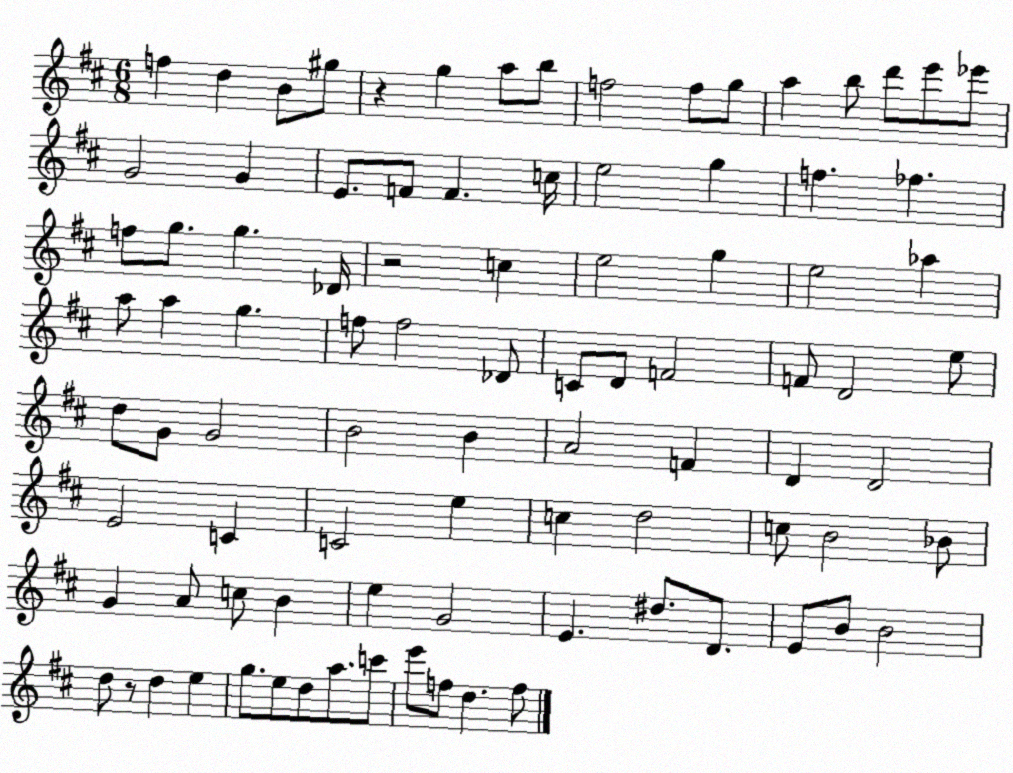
X:1
T:
M:6/8
L:1/8
K:D
=f2 d2 B ^g | z2 g2 a b | =f4 =f g | a2 b d' e' _e' |
G4 G2 | E3/2 =F =F3 =c/2 | e4 g2 | =f3 _f3 |
=f g3/2 g3 _D/2 | z4 =c2 | e4 g2 | e4 _a2 |
a a2 g3 | =f =f4 _D | =C D =F4 | =F D4 e |
d G G4 | B4 B2 | A4 =F2 | D2 D4 |
E4 =C2 | =C4 e2 | =c2 d4 | =c B4 _B |
G2 A =c B2 | e2 G4 | E3 ^d3/2 =D3/2 | E B B4 |
d z d2 e2 | g3/2 e d a3/2 =c' | e' =f d3 =f |]